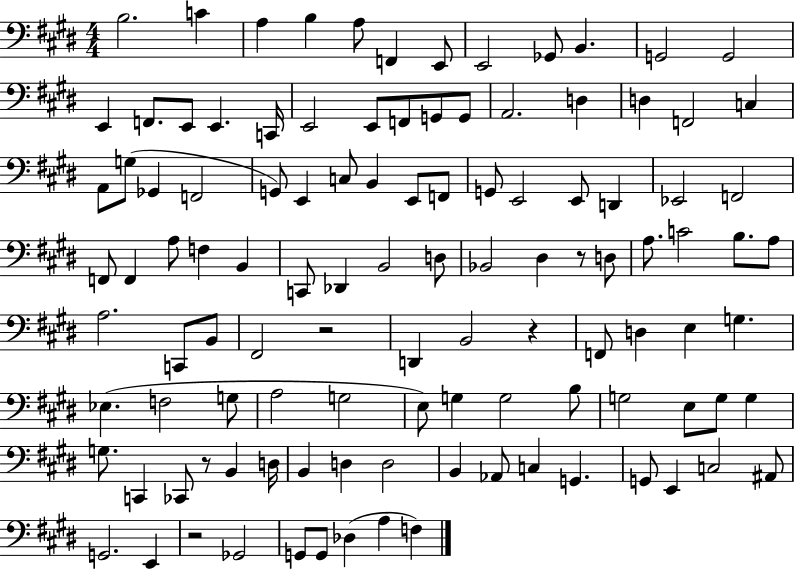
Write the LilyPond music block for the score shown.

{
  \clef bass
  \numericTimeSignature
  \time 4/4
  \key e \major
  b2. c'4 | a4 b4 a8 f,4 e,8 | e,2 ges,8 b,4. | g,2 g,2 | \break e,4 f,8. e,8 e,4. c,16 | e,2 e,8 f,8 g,8 g,8 | a,2. d4 | d4 f,2 c4 | \break a,8 g8( ges,4 f,2 | g,8) e,4 c8 b,4 e,8 f,8 | g,8 e,2 e,8 d,4 | ees,2 f,2 | \break f,8 f,4 a8 f4 b,4 | c,8 des,4 b,2 d8 | bes,2 dis4 r8 d8 | a8. c'2 b8. a8 | \break a2. c,8 b,8 | fis,2 r2 | d,4 b,2 r4 | f,8 d4 e4 g4. | \break ees4.( f2 g8 | a2 g2 | e8) g4 g2 b8 | g2 e8 g8 g4 | \break g8. c,4 ces,8 r8 b,4 d16 | b,4 d4 d2 | b,4 aes,8 c4 g,4. | g,8 e,4 c2 ais,8 | \break g,2. e,4 | r2 ges,2 | g,8 g,8 des4( a4 f4) | \bar "|."
}